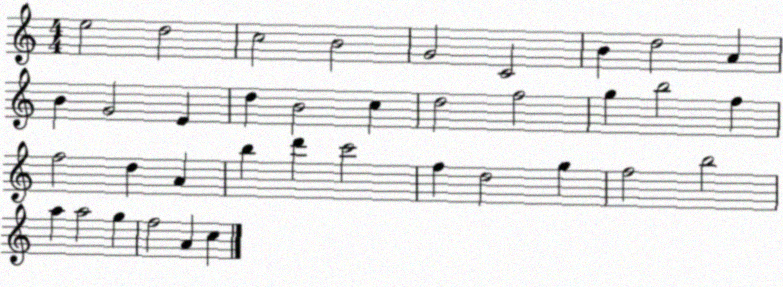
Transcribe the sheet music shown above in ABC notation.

X:1
T:
M:4/4
L:1/8
K:C
e4 d4 | c4 B4 | G4 C4 | B2 d4 A2 |
B2 G4 E2 | d2 B4 c2 | d4 f4 | g2 b4 f2 |
f4 d2 A2 | b2 d'2 c'4 | f2 d4 g2 | f4 b4 |
a2 a4 g2 | f4 A2 c2 |]